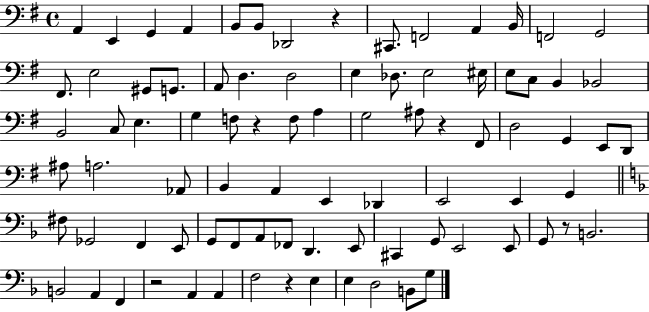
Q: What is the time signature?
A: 4/4